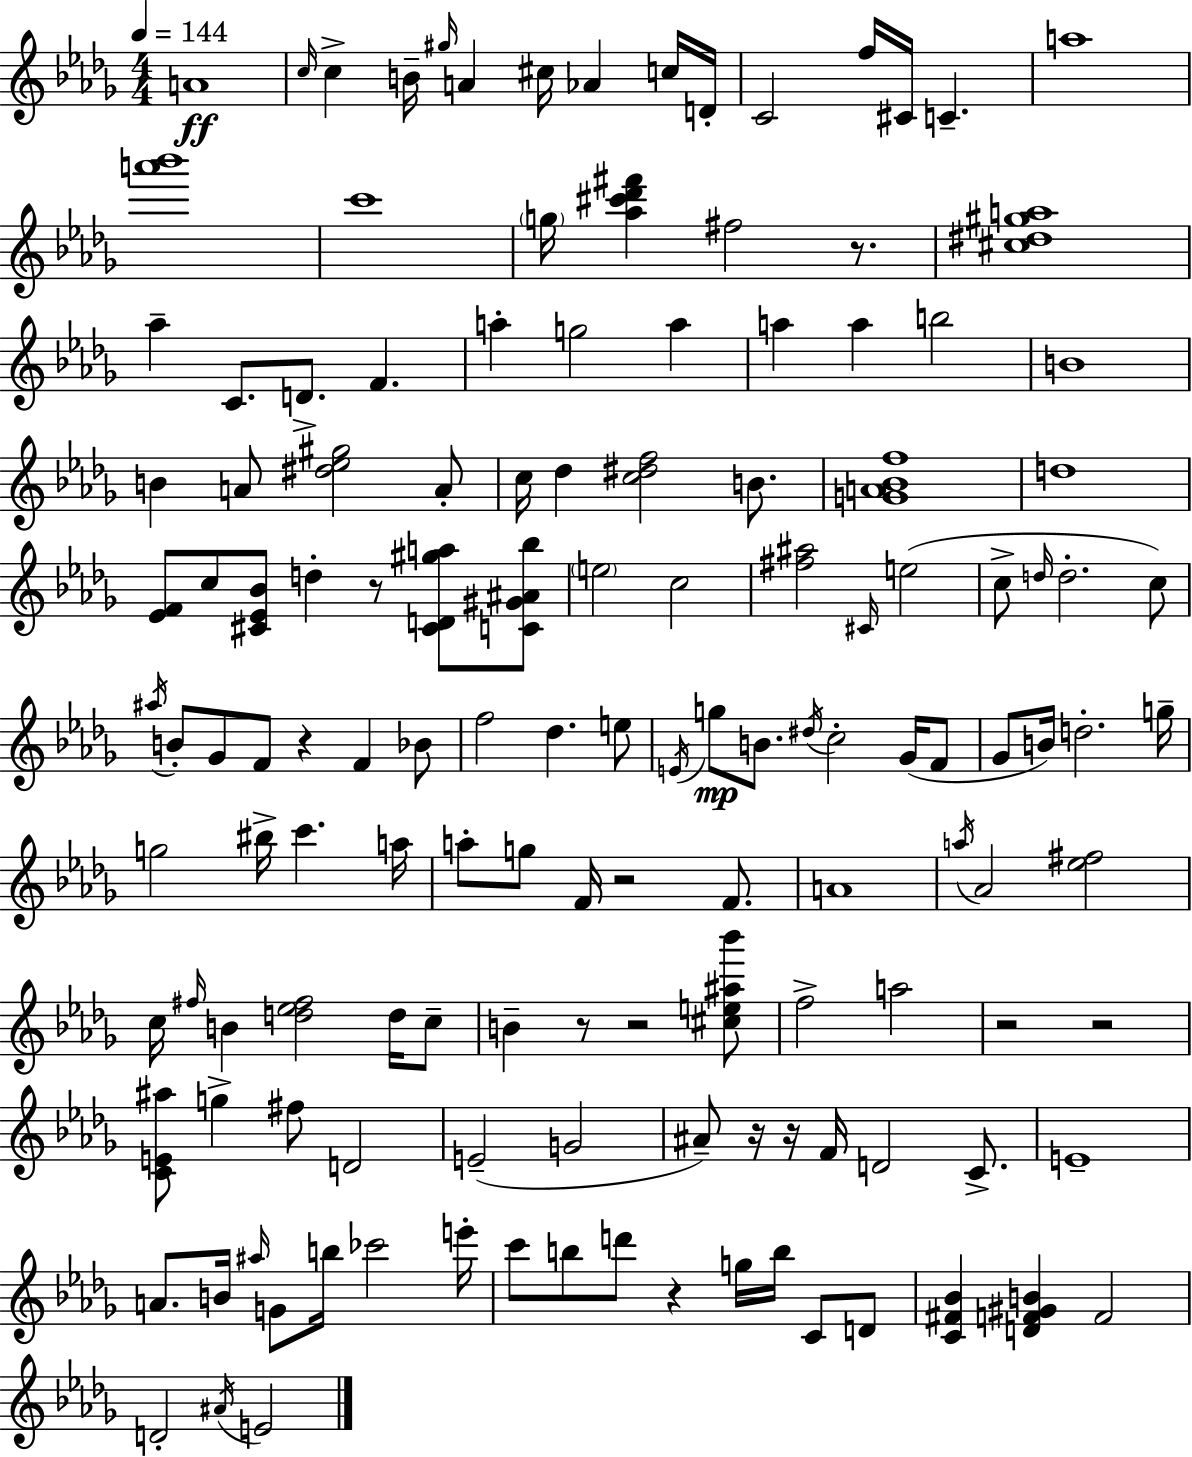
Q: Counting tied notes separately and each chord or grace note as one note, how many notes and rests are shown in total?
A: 141